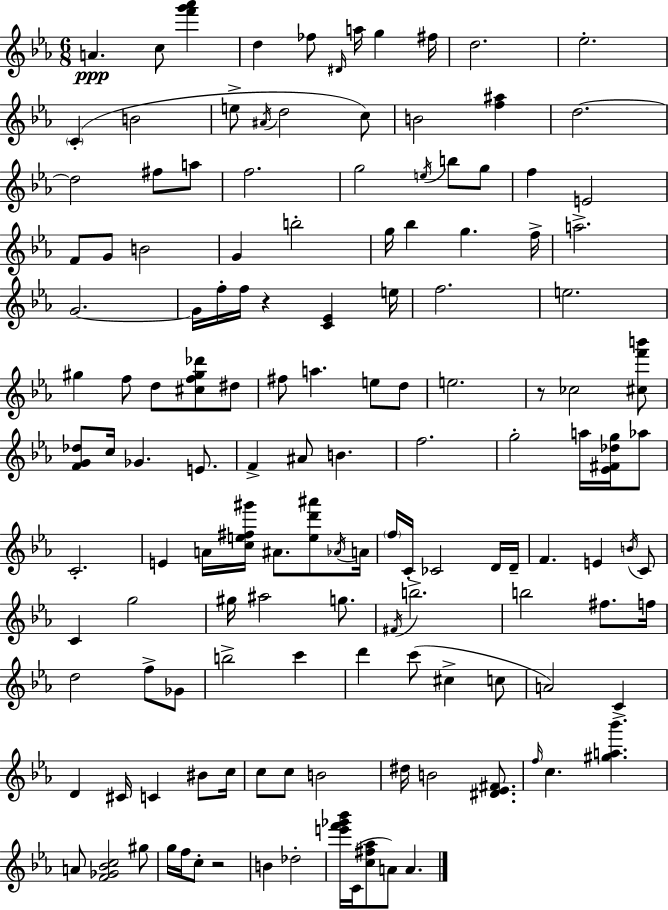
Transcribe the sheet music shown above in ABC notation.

X:1
T:
M:6/8
L:1/8
K:Cm
!ppp!=A3 c [f'g'_a']2 | d2 _f {^D/2} =a/2 g2 ^f/2 | d6 | .e6 |
(.C2 =B4 | !accent!=e {/^A/2} d4 c) | =B4 [f^a]2 | d6- |
d4 ^f =a | f6 | g4 {/=e/2} =b g | f2 =E4 |
F G =B4 | G2 .=b4 | g/2 b2 g3 !accent!f/2 | !accent!=a6 |
G6- | G/2 .f/2 f/2 z2 [CE]2 =e/2 | f6 | =e6 |
^g2 f d [^cf^g_d'] ^d | ^f =a3 =e d | =e6 | z _c4 [^cf'=b'] |
[FG_d] c/2 _G3 =E3/2 | !accent!F2 ^A =B3 | f6 | .g4 =a/2 [E^F_dg]/2 _a |
.C6 | =E2 =A/2 [c=e^f^g']/2 ^A3/2 [=ed'^a'] {/_A/2} =A/2 | f/2 .C/2 _C4 D/2 !tenuto!D/2 | F3 =E2 {/=B/2} C |
C2 g4 | ^g/2 ^a4 =g3/2 | {/^F/2} !accent!=b6 | =b4 ^f3/2 =f/2 |
d4 !accent!f _G | !accent!=b4 c'2 | d'2 (c' !accent!^c2 =c | =A4) !accent!C2 |
D2 ^C/2 =C2 ^B =c/2 | c c =B4 | ^d/2 =B4 [^DE^F]3/2 | {f/2} c3 [^g=ab']3 |
=A [F_GBc]4 ^g | g/2 f/2 .c z4 | =B2 ._d4 | [=e'f'_g'b']/2 (C/2 [c^fa] =A) =A3 |]